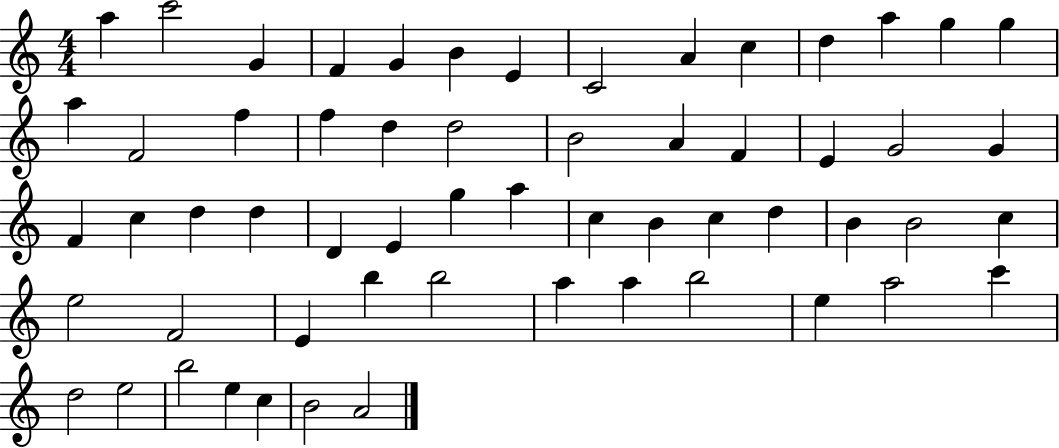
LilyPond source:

{
  \clef treble
  \numericTimeSignature
  \time 4/4
  \key c \major
  a''4 c'''2 g'4 | f'4 g'4 b'4 e'4 | c'2 a'4 c''4 | d''4 a''4 g''4 g''4 | \break a''4 f'2 f''4 | f''4 d''4 d''2 | b'2 a'4 f'4 | e'4 g'2 g'4 | \break f'4 c''4 d''4 d''4 | d'4 e'4 g''4 a''4 | c''4 b'4 c''4 d''4 | b'4 b'2 c''4 | \break e''2 f'2 | e'4 b''4 b''2 | a''4 a''4 b''2 | e''4 a''2 c'''4 | \break d''2 e''2 | b''2 e''4 c''4 | b'2 a'2 | \bar "|."
}